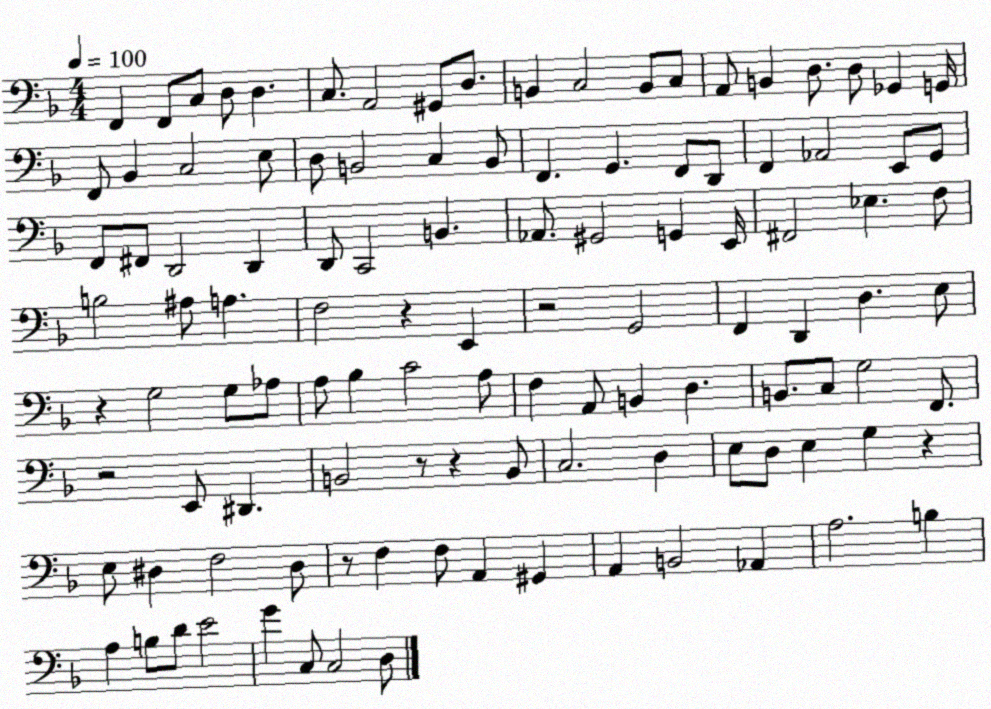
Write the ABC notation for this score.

X:1
T:
M:4/4
L:1/8
Q:1/4=100
K:F clef=bass
F,,2 F,, C, D, D,3 | C,3/2 A,,4 ^G,, D,3/2 | =B,,2 C,4 =B,, C, | A,, =B,,2 D,3/2 D, _G,,2 =G,,/2 |
F,, B,,2 C,4 E, | D, =B,,4 C,2 =B,, | F,,3 G,,3 F,, D,, | F,,2 _A,,4 E,, G,, |
F,, ^F,, D,,4 D,,2 | D,, C,,4 =B,,3 | _A,,3/2 ^G,,4 =G,,2 E,,/2 | ^F,,4 _E,3 =F, |
=B,4 ^A, =A,3 | F,4 z2 E,,2 | z4 G,,4 | F,,2 D,,2 D,3 E, |
z2 G,4 G, _A, | A, B,2 C4 A, | F,2 A,, =B,,2 D,3 | =B,,3/2 C, G,4 F,,3/2 |
z4 E,, ^D,,3 | =B,,4 z z2 =B,, | C,6 D,2 | E, D, E,2 G,2 z2 |
E, ^D,2 F,4 ^D, | z F,2 F, A,,2 ^G,,2 | A,,2 =B,,4 _A,,2 | A,6 =B,2 |
A,2 =B, D E4 | G2 C, C,4 D, |]